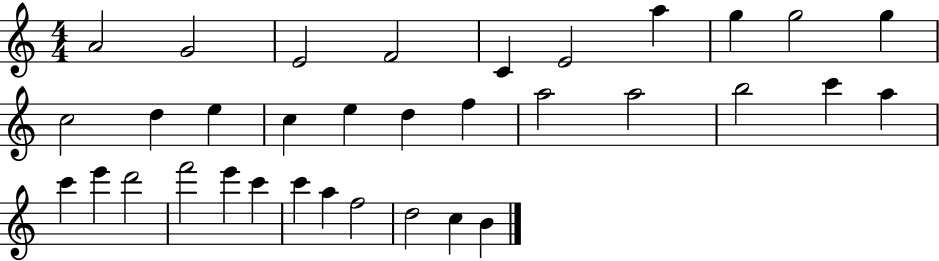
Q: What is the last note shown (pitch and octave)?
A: B4